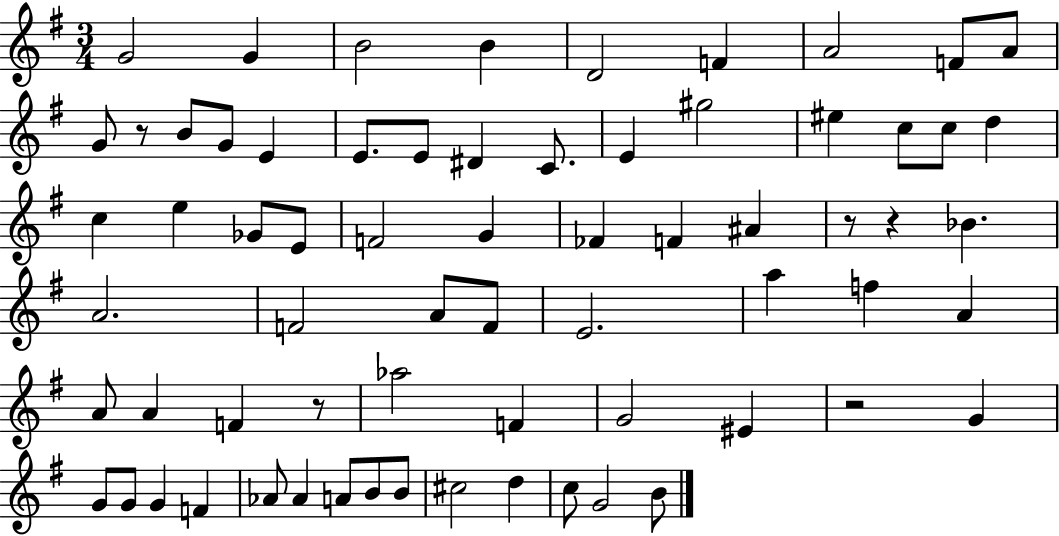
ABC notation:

X:1
T:
M:3/4
L:1/8
K:G
G4 G2 | B4 B2 | D4 =F2 | A4 =F A |
G z B G E2 | E3/2 E ^D2 C3/2 | E2 ^g4 | ^e2 c c d2 |
c2 e2 _G E | =F4 G2 | _F2 =F2 ^A2 | z z2 _B3 |
A6 | =F4 A =F | E6 | a2 =f2 A2 |
A A2 =F2 z | _a4 =F2 | G4 ^E2 | z4 G2 |
G G G2 =F2 | _A _A2 =A B B | ^c4 d2 | c G4 B |]